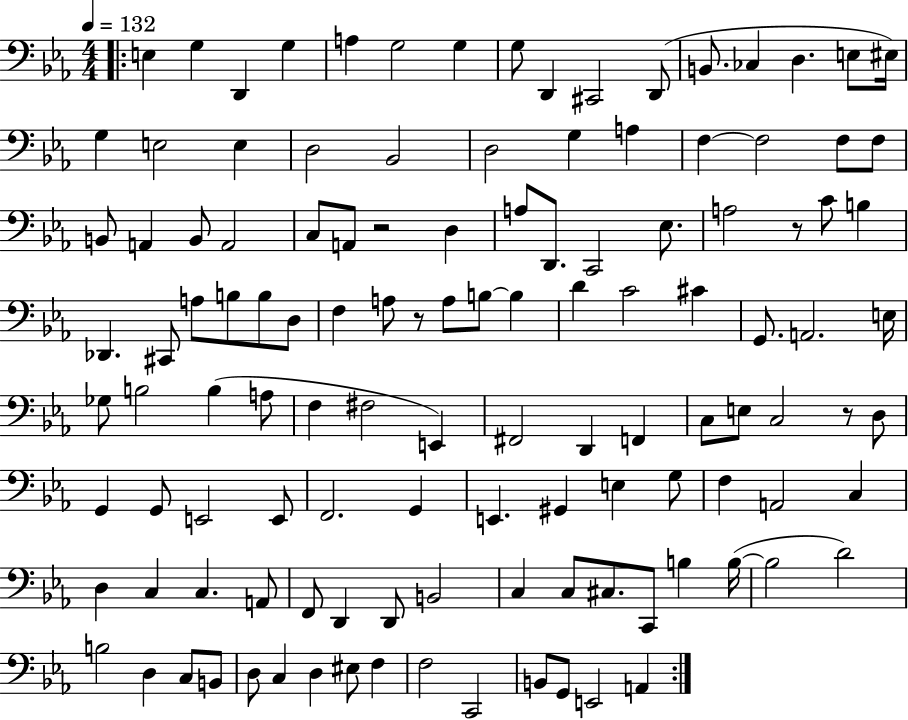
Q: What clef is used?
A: bass